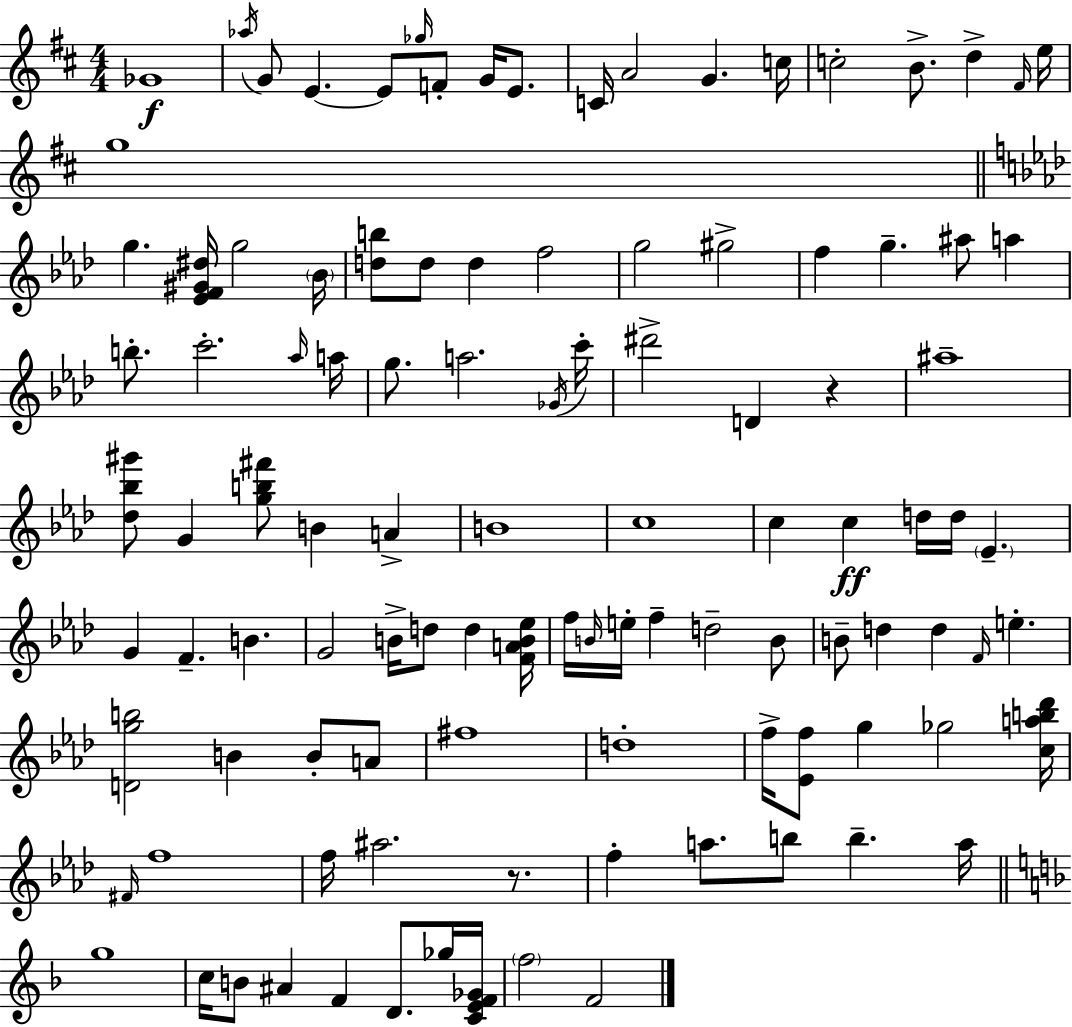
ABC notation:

X:1
T:
M:4/4
L:1/8
K:D
!f!_G8 | {/_a/2} G E3- E {_g/2} .=F =G/2 E3/2 | =C/2 A4 G3 =c/2 | .=c4 !accent!B3/2 !accent!d2 {F/2} e/2 |
g8 ||
K:Ab
g3 [EF^G^d]/2 =g4 B/2 | [=d=b] =d =d2 f4 | g4 !accent!^g4 | f2 !tenuto!g3 ^a =a2 |
.=b3/2 .c'6 {a/2} =a/2 | g3/2 =a6 {/_G/2} .c'/2 | !accent!^d'4 =D2 z2 | !tenuto!^a8 |
[db^g'] =G2 [=g=b^f'] =B2 !accent!=A2 | =B8 | c8 | c2 !ff!c2 =d/2 =d/2 !tenuto!E3 |
G2 !tenuto!F3 =B3 | G4 !accent!=B/2 =d =d2 [F=A=Be]/2 | f/2 {=B/2} .=e/2 !tenuto!f2 !tenuto!=d4 =B | !tenuto!=B =d2 =d2 {F/2} .=e3 |
[=Dg=b]4 =B2 .=B =A | ^f8 | .=d8 | !accent!f/2 [Ef] g2 _g4 [c=a=bd']/2 |
{^F/2} =f8 | f/2 ^a6 z3/2 | .f2 =a3/2 =b !tenuto!=b3 =a/2 ||
K:Dm
g8 | c/2 =B ^A2 F2 D3/2 _g/2 [CEF_G]/2 | f4 F4 |]